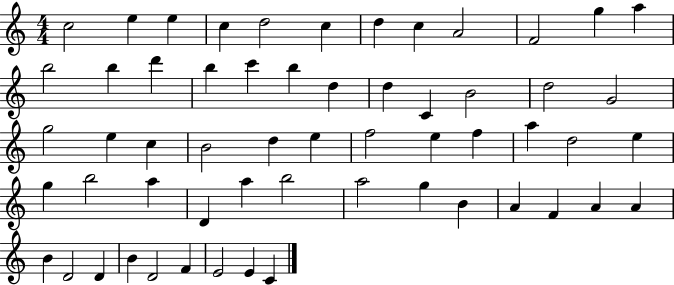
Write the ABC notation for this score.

X:1
T:
M:4/4
L:1/8
K:C
c4 e2 e2 | c2 d4 c2 | d2 c2 A4 | F4 g2 a2 |
b4 b2 d'2 | b2 c'2 b2 d2 | d2 C2 B4 | d4 G4 |
g4 e2 c2 | B4 d2 e2 | f4 e2 f2 | a2 d4 e2 |
g2 b4 a2 | D2 a2 b4 | a4 g2 B2 | A2 F2 A2 A2 |
B2 D4 D2 | B2 D4 F2 | E4 E2 C2 |]